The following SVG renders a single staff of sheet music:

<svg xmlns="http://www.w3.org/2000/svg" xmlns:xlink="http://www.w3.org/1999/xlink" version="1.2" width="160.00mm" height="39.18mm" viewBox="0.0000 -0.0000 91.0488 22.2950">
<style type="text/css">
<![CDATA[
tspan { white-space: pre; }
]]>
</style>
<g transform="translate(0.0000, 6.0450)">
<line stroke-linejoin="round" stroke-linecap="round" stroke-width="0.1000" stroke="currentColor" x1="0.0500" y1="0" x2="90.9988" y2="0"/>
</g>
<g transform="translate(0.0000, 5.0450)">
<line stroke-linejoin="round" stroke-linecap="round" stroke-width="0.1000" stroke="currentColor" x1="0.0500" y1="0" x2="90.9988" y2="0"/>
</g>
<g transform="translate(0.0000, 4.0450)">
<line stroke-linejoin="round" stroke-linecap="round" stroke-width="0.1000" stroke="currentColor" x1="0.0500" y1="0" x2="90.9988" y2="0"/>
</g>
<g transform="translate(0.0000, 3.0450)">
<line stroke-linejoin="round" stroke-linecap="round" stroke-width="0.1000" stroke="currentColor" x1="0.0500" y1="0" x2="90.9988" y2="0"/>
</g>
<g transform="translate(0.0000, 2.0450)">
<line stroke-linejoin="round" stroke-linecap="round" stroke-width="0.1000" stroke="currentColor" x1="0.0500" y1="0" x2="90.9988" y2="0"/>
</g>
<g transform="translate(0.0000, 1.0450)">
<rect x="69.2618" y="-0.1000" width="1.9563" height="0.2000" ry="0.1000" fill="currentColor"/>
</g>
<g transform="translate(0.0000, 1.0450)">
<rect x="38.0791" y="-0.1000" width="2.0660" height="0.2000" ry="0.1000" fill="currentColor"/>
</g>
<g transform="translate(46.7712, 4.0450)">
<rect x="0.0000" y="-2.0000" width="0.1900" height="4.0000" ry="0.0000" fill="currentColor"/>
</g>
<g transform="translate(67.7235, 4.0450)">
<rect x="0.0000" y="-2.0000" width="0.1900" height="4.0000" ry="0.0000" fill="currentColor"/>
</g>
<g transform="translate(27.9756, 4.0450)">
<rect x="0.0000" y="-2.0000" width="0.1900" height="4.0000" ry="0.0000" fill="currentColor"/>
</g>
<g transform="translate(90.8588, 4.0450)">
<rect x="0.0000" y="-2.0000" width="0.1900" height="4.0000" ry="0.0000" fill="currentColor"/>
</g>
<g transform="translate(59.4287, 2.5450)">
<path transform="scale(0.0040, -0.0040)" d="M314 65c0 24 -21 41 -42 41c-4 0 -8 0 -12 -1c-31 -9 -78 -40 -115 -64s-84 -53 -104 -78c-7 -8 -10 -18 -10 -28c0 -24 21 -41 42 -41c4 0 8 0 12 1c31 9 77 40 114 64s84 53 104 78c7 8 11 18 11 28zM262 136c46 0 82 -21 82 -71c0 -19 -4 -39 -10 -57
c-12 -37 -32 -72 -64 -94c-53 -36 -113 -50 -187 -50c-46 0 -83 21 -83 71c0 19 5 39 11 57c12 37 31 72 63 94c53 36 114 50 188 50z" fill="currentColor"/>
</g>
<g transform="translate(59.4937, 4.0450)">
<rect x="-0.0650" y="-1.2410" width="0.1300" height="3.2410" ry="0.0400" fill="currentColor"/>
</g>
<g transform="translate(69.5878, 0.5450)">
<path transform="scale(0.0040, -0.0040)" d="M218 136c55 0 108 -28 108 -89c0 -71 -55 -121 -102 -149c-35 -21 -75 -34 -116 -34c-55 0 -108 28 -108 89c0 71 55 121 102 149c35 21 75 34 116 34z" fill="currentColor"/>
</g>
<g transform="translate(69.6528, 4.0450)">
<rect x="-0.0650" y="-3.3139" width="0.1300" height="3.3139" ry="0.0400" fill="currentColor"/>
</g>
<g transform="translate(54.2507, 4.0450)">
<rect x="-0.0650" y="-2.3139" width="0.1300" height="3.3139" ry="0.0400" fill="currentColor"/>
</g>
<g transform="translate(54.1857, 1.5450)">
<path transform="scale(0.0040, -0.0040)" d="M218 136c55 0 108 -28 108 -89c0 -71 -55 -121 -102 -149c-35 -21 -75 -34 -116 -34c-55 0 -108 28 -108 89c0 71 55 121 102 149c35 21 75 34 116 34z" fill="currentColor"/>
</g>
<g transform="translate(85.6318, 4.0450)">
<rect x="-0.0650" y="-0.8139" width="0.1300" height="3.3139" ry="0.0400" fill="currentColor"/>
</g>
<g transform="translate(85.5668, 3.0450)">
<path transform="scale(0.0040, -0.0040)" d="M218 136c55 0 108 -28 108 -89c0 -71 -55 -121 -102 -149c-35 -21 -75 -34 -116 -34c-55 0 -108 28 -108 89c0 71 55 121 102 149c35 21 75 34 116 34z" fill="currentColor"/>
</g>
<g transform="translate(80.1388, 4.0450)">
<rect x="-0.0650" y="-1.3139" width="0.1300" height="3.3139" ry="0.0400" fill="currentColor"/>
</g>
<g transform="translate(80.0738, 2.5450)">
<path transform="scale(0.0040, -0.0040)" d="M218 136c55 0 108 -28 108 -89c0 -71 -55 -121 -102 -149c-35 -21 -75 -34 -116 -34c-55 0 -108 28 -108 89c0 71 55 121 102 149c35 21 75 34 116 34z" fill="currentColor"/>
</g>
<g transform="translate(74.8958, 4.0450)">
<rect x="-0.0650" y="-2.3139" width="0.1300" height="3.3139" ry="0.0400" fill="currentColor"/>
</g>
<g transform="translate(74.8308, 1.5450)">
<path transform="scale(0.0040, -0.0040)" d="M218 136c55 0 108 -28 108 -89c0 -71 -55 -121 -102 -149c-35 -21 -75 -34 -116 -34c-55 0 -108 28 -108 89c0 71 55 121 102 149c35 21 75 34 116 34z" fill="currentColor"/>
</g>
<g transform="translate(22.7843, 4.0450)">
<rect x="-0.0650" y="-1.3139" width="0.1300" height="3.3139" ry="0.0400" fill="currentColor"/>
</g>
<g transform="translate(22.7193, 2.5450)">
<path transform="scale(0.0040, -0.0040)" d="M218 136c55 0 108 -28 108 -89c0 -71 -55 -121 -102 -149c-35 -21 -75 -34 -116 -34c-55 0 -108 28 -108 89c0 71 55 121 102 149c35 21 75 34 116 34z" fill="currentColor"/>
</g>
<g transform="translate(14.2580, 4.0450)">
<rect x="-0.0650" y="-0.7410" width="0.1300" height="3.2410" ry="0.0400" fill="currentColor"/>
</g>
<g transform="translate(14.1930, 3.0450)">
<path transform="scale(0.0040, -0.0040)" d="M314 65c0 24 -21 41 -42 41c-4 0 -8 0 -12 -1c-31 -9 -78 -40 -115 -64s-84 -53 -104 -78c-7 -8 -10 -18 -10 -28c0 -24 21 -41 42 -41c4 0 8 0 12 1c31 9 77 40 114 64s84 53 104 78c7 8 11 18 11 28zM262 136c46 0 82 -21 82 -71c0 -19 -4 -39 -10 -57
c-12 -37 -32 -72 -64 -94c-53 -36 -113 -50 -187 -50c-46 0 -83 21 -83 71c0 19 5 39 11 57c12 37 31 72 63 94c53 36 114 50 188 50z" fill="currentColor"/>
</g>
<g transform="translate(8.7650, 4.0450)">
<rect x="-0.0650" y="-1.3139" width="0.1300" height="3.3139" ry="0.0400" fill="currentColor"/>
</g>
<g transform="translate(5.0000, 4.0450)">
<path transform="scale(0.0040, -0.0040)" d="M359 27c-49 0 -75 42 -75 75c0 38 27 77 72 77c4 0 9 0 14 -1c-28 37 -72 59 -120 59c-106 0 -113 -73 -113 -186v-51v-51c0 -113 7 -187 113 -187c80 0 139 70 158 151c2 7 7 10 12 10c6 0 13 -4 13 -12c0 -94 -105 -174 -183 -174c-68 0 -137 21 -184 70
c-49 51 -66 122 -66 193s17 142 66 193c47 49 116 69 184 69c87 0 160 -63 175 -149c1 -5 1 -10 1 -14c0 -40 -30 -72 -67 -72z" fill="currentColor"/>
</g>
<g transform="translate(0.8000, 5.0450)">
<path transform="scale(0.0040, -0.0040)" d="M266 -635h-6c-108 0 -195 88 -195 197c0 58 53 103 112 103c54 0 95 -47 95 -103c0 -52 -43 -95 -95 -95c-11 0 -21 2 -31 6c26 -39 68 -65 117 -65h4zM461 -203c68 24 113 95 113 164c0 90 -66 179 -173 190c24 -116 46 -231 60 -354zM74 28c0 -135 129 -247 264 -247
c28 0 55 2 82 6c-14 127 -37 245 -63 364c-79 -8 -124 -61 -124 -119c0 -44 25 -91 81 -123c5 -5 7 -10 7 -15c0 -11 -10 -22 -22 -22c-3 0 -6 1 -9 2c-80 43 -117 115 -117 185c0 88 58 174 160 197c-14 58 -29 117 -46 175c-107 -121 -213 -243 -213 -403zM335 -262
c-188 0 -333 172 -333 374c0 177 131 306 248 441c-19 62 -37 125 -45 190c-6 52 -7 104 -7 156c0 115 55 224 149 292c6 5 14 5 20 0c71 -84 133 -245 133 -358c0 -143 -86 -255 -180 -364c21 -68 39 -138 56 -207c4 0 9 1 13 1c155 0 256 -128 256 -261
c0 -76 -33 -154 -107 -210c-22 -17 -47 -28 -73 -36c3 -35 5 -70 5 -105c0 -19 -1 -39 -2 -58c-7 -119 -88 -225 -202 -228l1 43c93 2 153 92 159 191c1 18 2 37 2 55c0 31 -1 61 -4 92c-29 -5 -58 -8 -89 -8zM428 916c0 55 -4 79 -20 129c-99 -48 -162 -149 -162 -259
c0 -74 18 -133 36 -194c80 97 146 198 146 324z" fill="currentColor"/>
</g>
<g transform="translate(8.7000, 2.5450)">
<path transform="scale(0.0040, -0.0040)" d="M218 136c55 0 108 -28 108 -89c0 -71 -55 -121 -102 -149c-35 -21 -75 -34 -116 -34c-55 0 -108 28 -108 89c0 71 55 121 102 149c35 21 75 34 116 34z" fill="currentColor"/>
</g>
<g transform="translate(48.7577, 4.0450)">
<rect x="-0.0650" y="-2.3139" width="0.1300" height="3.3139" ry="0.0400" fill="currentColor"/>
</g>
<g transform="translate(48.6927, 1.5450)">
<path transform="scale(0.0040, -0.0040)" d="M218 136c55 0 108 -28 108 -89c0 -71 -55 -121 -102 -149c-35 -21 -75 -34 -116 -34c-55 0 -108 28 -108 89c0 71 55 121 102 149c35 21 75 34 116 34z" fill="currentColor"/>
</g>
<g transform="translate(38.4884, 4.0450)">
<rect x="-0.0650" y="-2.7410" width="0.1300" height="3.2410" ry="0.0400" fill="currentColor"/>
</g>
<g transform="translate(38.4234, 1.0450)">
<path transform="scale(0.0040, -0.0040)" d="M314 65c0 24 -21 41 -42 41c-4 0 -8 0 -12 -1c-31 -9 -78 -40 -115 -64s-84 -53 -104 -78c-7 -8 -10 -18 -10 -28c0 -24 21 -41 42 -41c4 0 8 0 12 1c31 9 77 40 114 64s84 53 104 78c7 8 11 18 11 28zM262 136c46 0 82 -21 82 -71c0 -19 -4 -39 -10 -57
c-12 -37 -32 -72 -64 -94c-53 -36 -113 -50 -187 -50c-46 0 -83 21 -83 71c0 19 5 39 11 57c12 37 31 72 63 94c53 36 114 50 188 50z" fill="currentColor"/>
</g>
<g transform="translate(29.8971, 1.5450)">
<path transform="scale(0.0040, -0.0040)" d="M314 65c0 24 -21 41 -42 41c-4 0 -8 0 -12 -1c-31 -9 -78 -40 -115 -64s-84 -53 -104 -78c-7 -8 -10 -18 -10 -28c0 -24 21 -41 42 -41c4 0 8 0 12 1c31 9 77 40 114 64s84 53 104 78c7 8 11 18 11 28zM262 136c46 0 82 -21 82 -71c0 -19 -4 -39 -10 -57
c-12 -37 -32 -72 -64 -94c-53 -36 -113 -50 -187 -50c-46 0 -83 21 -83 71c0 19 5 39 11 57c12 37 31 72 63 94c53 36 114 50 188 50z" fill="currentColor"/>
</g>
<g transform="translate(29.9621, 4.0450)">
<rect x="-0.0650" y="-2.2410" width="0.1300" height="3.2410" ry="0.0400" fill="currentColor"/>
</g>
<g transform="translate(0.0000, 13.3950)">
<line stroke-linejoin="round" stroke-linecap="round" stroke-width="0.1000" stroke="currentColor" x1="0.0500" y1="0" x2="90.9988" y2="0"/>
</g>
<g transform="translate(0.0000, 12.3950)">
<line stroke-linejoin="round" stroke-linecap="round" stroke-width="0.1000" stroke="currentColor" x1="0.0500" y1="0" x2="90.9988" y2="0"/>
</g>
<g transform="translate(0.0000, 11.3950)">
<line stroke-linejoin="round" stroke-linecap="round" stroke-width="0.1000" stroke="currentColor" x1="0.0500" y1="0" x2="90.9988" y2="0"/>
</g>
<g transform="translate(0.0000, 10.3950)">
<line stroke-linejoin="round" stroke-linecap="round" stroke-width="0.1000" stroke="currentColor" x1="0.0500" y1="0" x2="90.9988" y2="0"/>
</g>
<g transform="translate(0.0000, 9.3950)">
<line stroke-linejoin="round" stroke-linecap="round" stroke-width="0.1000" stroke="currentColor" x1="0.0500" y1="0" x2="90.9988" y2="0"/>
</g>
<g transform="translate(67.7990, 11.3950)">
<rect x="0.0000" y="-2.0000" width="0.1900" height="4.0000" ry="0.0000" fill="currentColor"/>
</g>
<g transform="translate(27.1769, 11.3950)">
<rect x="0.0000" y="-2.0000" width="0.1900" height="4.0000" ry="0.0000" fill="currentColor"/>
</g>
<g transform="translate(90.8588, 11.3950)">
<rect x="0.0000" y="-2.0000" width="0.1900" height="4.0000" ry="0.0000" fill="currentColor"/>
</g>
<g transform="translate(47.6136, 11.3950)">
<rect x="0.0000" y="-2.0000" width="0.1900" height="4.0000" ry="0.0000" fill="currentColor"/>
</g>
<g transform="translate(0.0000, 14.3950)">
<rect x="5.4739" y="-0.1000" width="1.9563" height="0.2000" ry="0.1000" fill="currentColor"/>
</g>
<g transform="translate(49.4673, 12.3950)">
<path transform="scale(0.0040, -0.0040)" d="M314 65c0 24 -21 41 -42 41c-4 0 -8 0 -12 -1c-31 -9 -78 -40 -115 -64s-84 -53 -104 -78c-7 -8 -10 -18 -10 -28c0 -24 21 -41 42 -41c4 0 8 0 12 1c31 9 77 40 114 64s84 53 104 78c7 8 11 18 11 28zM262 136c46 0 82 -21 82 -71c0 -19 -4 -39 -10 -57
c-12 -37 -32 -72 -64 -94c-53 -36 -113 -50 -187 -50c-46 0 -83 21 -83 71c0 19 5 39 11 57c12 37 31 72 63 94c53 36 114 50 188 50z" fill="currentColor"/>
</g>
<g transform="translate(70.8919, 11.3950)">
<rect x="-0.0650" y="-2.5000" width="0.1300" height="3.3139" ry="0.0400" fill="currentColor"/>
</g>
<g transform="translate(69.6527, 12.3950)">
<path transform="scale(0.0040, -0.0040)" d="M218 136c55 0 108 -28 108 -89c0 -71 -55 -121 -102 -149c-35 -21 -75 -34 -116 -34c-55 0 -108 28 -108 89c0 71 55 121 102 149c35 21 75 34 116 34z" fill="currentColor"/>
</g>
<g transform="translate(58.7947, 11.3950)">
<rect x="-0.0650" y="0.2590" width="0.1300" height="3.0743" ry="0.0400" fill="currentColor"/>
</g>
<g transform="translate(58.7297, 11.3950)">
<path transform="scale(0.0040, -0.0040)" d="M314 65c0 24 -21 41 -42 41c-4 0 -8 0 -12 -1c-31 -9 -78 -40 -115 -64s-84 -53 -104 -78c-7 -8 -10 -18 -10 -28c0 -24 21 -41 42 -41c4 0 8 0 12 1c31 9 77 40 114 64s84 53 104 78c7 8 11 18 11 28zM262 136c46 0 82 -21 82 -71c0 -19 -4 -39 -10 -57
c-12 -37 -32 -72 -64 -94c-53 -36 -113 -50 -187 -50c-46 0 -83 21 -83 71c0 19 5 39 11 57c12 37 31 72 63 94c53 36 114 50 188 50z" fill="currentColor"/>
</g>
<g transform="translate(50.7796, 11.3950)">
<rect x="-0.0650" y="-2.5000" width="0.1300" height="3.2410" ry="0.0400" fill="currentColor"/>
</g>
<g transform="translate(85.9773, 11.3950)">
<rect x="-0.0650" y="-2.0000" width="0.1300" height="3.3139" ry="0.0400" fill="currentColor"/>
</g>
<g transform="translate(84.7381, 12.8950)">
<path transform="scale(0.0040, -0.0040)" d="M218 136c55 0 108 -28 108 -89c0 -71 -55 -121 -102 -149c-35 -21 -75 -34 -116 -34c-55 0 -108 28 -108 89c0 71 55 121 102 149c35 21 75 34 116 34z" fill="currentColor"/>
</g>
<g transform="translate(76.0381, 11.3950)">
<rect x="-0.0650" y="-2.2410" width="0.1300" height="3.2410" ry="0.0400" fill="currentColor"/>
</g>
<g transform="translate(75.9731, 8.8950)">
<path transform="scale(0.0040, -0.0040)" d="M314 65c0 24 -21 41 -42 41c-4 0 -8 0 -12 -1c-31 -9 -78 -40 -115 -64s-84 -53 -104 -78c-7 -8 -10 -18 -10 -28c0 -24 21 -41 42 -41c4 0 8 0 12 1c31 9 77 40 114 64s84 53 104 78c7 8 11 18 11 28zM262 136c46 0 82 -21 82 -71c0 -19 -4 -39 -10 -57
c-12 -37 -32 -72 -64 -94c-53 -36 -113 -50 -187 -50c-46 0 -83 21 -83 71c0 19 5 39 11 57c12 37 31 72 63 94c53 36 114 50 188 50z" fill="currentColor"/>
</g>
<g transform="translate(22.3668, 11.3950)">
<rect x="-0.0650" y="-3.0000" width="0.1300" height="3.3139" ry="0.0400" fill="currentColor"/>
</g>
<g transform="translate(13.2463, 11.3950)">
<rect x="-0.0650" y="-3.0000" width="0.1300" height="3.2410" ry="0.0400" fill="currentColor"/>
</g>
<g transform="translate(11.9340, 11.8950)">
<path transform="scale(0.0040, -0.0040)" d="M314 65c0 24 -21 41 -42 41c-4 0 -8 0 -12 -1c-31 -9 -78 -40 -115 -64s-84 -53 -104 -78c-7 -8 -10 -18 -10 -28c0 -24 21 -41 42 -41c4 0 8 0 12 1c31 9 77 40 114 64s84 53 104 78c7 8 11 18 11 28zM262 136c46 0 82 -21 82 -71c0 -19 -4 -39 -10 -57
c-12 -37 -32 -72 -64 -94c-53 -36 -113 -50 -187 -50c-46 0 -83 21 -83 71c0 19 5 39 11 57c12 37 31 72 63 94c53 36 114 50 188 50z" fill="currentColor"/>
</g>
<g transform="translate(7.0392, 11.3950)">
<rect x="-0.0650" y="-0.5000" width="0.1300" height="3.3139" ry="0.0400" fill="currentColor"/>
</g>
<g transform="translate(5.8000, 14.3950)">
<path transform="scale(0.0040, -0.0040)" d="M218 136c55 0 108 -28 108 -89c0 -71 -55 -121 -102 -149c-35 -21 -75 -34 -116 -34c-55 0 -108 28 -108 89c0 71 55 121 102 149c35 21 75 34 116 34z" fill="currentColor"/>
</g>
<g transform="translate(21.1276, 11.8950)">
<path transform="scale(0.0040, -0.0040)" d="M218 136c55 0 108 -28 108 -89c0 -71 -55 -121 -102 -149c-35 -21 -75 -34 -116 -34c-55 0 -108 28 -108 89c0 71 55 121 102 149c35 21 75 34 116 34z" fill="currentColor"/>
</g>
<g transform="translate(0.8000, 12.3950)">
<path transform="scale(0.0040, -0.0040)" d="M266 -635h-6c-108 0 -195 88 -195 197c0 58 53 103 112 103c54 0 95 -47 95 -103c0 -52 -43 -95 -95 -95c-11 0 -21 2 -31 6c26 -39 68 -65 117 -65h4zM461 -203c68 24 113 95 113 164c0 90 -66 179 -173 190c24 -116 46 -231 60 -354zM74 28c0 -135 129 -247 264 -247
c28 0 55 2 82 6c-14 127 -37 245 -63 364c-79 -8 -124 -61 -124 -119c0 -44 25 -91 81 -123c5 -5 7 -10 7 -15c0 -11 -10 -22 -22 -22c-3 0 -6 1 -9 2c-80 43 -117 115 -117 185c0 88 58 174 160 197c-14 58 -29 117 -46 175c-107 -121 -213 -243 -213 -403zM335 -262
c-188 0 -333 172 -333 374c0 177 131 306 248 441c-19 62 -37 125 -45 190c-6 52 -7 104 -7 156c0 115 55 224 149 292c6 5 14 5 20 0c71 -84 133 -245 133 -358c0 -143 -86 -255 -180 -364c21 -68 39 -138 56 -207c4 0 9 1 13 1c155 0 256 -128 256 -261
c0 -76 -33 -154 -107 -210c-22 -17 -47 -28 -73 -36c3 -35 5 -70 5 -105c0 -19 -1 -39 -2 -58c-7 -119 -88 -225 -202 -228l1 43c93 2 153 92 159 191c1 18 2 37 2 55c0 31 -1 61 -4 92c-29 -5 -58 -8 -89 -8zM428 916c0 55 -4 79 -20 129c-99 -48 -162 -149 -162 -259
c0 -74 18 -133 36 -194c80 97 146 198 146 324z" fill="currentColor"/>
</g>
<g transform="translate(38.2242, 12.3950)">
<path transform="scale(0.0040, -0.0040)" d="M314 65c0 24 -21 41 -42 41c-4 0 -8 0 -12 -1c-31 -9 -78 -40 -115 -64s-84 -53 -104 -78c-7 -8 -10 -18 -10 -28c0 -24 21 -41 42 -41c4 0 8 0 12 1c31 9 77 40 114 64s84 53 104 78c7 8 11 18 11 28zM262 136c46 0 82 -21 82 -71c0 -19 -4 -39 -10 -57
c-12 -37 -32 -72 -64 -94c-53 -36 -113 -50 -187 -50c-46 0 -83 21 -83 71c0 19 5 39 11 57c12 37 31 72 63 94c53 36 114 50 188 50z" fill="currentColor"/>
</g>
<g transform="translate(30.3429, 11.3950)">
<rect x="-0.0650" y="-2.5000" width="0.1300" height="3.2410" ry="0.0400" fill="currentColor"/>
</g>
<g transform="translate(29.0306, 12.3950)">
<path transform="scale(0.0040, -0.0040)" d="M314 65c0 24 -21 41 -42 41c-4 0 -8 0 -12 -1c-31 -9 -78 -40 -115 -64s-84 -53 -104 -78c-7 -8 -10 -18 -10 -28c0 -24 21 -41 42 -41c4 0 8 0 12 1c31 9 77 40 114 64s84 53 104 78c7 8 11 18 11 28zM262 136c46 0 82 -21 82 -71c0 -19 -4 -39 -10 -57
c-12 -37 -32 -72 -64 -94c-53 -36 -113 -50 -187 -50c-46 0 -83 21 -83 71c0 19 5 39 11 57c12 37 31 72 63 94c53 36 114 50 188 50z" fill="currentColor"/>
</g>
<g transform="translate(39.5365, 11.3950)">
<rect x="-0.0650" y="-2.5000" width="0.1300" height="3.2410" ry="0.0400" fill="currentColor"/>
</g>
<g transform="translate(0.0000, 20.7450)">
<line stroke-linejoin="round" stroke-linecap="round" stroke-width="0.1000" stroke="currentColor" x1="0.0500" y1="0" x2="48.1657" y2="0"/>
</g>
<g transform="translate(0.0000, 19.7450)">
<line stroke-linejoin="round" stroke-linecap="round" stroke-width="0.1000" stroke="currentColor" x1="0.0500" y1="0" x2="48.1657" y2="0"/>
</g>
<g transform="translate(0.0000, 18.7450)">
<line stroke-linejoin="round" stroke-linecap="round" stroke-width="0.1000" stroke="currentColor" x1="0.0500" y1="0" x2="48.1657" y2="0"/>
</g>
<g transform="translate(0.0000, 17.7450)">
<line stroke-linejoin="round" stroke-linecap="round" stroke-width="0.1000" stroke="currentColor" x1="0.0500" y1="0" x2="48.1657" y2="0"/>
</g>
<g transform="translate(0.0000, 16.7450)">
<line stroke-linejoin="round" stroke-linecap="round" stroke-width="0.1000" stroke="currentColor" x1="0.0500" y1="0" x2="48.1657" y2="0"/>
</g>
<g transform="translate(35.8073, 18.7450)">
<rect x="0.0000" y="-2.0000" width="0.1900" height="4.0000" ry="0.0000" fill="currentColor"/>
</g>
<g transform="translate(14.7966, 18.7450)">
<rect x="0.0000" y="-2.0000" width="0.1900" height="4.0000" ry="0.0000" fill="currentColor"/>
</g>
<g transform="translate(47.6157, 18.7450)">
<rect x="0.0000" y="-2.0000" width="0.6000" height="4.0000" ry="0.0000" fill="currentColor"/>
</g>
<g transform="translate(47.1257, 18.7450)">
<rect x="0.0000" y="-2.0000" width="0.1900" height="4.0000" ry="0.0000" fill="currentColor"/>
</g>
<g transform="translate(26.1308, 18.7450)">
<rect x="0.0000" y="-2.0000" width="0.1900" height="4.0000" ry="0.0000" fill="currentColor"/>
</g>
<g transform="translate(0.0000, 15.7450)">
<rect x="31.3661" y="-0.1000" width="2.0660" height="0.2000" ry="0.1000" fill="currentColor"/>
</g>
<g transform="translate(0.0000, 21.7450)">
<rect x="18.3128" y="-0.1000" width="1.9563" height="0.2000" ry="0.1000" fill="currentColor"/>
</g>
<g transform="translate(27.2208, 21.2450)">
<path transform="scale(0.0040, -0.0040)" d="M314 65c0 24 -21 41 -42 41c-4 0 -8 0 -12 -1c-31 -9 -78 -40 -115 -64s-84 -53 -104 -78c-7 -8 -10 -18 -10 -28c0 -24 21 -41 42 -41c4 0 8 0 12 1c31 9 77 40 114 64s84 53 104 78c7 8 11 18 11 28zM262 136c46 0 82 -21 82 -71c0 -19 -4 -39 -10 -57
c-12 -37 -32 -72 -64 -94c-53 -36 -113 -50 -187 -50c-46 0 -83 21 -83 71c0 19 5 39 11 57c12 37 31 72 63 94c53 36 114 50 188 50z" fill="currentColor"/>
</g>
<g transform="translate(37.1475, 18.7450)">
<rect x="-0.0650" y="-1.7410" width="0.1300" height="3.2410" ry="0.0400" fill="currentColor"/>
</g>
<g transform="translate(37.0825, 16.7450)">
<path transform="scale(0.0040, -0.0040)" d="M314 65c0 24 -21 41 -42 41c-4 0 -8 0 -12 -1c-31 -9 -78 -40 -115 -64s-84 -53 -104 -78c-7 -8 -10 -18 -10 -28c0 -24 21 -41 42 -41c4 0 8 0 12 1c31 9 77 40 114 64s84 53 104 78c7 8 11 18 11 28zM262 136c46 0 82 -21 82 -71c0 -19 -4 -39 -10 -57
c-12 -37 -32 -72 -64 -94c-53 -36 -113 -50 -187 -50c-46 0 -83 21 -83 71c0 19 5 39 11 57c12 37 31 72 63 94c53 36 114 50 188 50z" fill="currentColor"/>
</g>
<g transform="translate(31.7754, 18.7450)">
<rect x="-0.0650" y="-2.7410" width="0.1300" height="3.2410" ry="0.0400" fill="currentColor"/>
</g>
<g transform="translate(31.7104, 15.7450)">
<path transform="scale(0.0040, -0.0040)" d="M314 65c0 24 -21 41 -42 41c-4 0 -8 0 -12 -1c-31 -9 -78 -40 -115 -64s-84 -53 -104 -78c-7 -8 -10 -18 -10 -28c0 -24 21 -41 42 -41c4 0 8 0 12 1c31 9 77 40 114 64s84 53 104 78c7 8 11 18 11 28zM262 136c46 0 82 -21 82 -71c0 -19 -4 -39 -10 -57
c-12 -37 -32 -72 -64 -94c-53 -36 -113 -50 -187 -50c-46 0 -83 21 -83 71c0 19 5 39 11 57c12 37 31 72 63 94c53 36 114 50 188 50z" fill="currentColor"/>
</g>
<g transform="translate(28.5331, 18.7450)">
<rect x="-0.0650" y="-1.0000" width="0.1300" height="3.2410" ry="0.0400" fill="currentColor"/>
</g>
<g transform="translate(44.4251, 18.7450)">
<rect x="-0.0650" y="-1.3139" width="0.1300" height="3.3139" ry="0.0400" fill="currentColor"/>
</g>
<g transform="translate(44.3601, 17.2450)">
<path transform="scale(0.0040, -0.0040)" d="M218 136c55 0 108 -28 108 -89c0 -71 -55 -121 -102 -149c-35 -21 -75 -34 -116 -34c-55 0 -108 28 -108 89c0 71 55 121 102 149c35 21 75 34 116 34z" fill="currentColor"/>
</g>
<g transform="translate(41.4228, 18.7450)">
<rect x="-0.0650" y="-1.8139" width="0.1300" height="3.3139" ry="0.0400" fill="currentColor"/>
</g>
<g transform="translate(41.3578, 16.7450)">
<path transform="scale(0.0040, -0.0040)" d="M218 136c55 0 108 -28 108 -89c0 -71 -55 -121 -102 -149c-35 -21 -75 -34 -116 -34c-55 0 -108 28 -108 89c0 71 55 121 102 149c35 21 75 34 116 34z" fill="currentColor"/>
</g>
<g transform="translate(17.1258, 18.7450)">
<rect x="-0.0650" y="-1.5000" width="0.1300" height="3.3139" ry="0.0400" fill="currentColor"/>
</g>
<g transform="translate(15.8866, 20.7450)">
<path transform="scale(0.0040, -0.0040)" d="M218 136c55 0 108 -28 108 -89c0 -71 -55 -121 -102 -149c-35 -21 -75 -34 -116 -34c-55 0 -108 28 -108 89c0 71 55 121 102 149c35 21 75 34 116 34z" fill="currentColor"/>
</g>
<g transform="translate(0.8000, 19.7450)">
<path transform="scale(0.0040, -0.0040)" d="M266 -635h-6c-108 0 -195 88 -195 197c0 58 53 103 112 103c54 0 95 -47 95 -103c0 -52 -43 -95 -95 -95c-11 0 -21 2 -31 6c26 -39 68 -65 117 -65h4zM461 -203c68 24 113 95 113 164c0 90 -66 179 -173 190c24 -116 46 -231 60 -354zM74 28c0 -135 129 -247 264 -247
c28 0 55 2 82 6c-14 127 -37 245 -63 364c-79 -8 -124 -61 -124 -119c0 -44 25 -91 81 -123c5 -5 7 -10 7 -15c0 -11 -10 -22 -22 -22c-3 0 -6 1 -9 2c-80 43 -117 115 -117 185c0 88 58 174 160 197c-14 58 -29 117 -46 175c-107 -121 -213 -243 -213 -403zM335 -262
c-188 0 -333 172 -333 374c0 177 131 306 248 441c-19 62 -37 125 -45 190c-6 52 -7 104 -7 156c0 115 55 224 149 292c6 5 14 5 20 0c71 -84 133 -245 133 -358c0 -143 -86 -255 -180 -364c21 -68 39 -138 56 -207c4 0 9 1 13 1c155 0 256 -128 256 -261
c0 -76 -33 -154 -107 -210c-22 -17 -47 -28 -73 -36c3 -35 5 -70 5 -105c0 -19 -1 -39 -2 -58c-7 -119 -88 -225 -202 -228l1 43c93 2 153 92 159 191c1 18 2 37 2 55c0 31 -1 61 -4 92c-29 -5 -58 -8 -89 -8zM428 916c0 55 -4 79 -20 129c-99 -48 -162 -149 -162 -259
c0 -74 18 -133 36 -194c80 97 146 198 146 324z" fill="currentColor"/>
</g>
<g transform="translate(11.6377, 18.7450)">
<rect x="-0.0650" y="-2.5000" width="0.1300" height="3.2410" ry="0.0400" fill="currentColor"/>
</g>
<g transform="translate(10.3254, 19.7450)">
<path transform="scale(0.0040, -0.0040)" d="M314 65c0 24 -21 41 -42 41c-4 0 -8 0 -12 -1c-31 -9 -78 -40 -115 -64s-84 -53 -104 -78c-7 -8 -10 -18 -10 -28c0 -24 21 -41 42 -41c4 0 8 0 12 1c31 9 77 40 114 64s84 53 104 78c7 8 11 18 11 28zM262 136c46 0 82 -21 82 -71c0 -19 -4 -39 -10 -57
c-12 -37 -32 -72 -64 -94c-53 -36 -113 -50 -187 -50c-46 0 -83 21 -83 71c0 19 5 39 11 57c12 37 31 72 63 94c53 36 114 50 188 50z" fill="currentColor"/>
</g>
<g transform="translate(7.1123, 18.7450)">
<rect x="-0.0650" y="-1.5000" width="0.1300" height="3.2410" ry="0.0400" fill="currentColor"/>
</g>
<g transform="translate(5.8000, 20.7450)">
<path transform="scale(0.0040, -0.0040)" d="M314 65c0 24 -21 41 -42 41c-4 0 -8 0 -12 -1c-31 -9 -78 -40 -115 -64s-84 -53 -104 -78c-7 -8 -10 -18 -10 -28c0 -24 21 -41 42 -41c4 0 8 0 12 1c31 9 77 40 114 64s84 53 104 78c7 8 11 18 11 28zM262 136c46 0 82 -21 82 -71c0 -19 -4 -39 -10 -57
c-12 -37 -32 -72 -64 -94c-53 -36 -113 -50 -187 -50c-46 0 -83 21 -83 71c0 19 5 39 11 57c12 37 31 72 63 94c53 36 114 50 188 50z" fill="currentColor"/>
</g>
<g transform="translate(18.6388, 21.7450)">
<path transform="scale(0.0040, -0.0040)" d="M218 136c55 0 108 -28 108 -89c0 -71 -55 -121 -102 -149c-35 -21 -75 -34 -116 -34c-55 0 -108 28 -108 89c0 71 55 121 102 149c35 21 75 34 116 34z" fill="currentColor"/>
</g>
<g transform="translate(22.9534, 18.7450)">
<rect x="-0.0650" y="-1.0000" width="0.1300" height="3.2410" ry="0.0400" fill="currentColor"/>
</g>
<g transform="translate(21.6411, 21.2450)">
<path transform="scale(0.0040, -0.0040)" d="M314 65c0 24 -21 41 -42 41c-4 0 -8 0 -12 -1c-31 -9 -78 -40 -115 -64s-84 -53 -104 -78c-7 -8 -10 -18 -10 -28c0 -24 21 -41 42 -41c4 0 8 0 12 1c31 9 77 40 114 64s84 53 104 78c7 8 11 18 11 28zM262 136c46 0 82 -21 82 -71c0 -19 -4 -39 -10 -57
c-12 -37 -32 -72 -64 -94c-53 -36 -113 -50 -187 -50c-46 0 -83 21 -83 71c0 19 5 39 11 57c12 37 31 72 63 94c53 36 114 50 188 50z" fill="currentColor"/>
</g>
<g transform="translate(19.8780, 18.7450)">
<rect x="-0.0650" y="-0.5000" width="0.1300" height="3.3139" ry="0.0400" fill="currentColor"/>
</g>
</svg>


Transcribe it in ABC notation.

X:1
T:
M:C
L:1/8
K:C
e2 d4 e2 | g4 a4 | g2 g2 e4 | b2 g2 e2 d2 |
C2 A4 A2 | G4 G4 | G4 B4 | G2 g4 F2 |
E4 G4 | E2 C2 D4 | D4 a4 | f4 f2 e2 |]